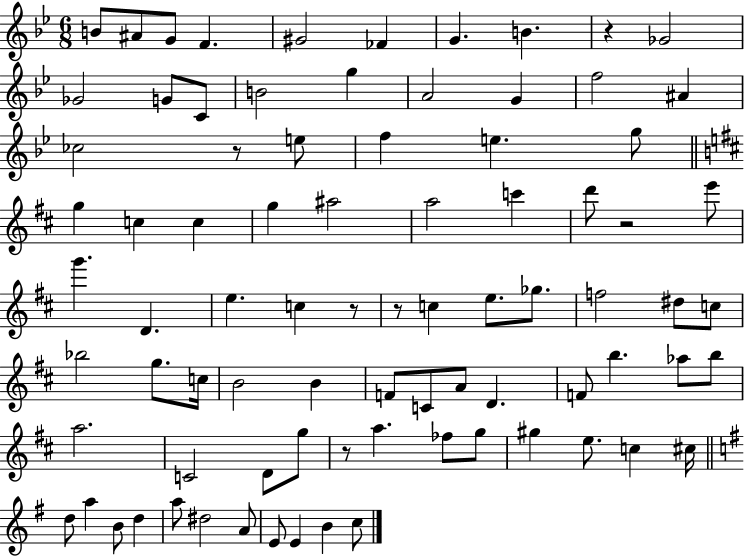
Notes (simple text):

B4/e A#4/e G4/e F4/q. G#4/h Fb4/q G4/q. B4/q. R/q Gb4/h Gb4/h G4/e C4/e B4/h G5/q A4/h G4/q F5/h A#4/q Cb5/h R/e E5/e F5/q E5/q. G5/e G5/q C5/q C5/q G5/q A#5/h A5/h C6/q D6/e R/h E6/e G6/q. D4/q. E5/q. C5/q R/e R/e C5/q E5/e. Gb5/e. F5/h D#5/e C5/e Bb5/h G5/e. C5/s B4/h B4/q F4/e C4/e A4/e D4/q. F4/e B5/q. Ab5/e B5/e A5/h. C4/h D4/e G5/e R/e A5/q. Fb5/e G5/e G#5/q E5/e. C5/q C#5/s D5/e A5/q B4/e D5/q A5/e D#5/h A4/e E4/e E4/q B4/q C5/e